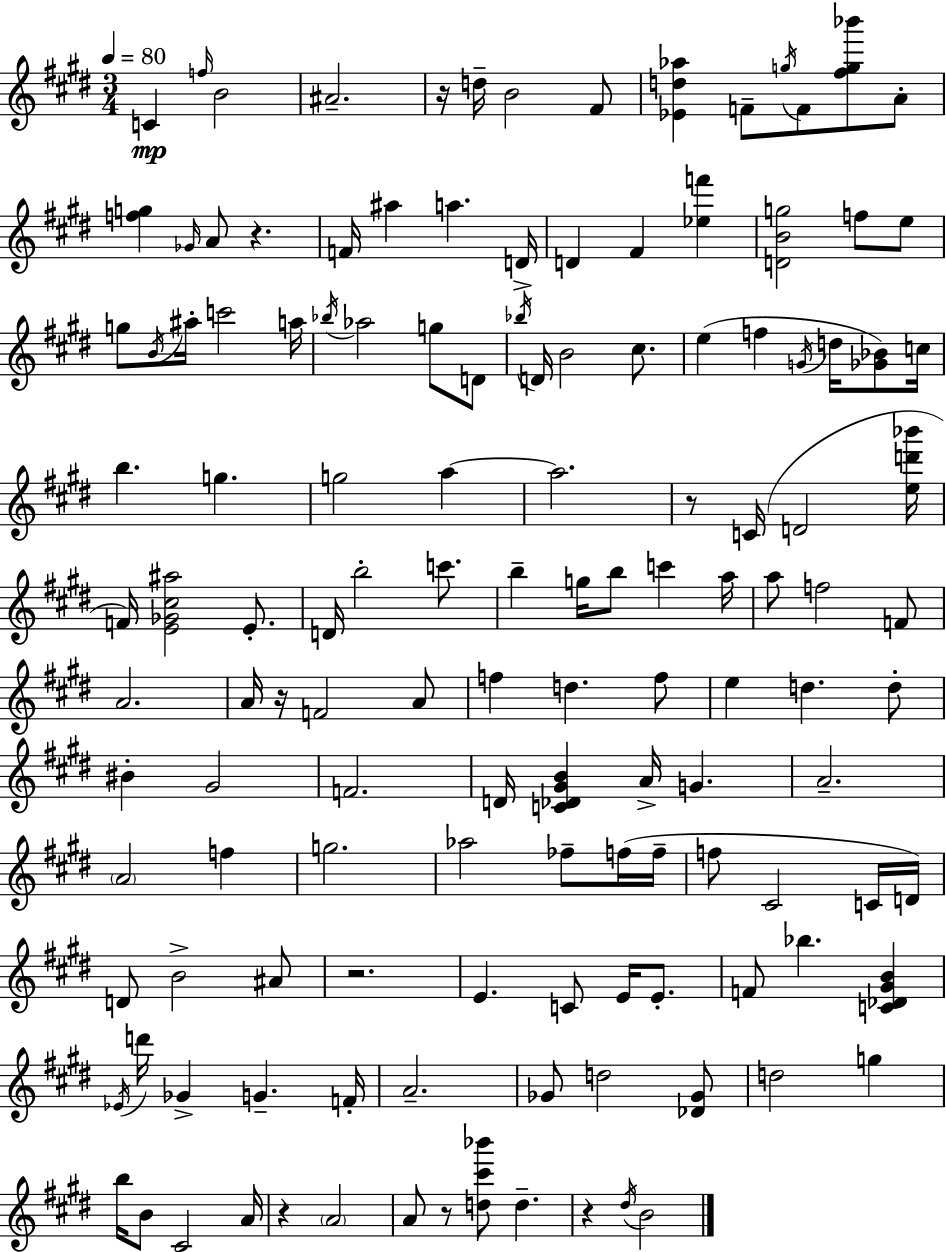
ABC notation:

X:1
T:
M:3/4
L:1/8
Q:1/4=80
K:E
!mp!=C2 {=f/2} B4 | !tenuto!^A6 | z/2 !tenuto!=d/2 B4 F | [_E=d_a]2 !tenuto!=F {/=g/2} =F [^f=g_b'] .=A |
[=f=g]2 {_G/2} A z3 | =F/2 ^a2 =a3 !accent!=D/2 | =D2 F2 [_e=f']2 | [=DB=g]4 =f e |
=g {/B/2} .^a/2 =c'4 =a/2 | {/_b/2} _a4 =g =D | {/_b/2} =D/2 =B4 c3/2 | (e2 =f2 {/=G/2} =d/2 [_G_B]) =c/2 |
b3 =g3 | =g4 a2- | a6 | z (=C/2 =D4 [e=d'_b']/2 |
=F/2) [E_Gc^a]4 .E3/2 | =D/2 .b4 =c'3/2 | !tenuto!b2 =g/2 b =c'2 a/2 | a =f4 =F |
A6 | A/2 z/2 =F4 A | =f2 =d3 =f | e2 =d3 .=d |
.^B2 G4 | =F6 | =D/2 [=C_DGB]2 !accent!A/2 =G3 | !tenuto!A6 |
A4 =f2 | =g6 | _a4 !tenuto!_f (=f/2 !tenuto!=f/2 | =f C4 =C/2 =D/2) |
=D !accent!B4 ^A | z6 | E3 =C E/2 .E3/2 | =F _b3 [=C_DG=B]2 |
{/_E/2} =d'/2 !accent!_G2 !tenuto!=G3 .=F/2 | !tenuto!A6 | _G =d4 [_D_G] | =d4 =g2 |
b/2 B C4 A/2 | z2 A4 | A z [=dc'_b'] !tenuto!=d3 | z2 {/d/2} B4 |]